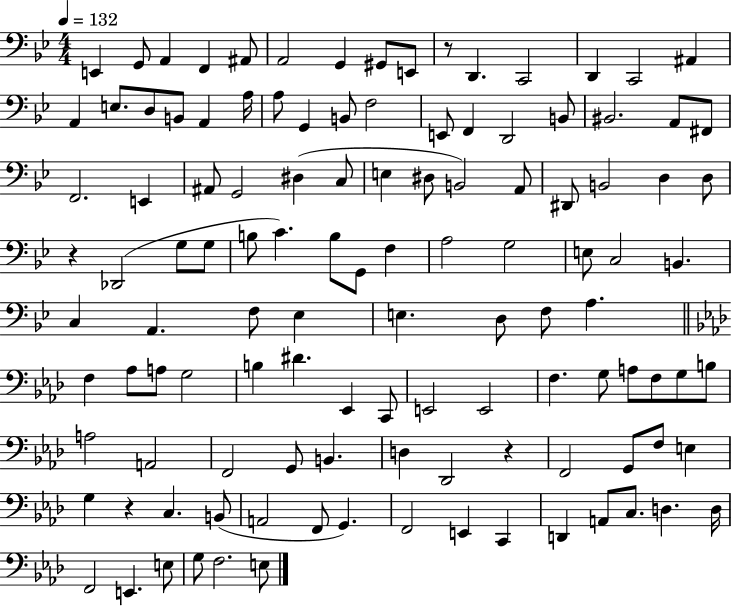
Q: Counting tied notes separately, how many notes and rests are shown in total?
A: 117